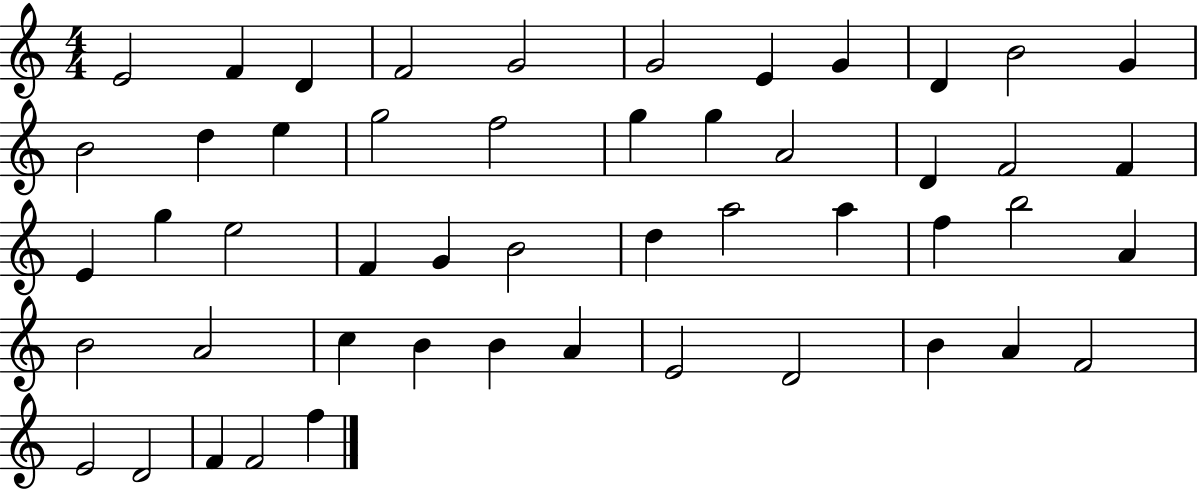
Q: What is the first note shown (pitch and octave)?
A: E4